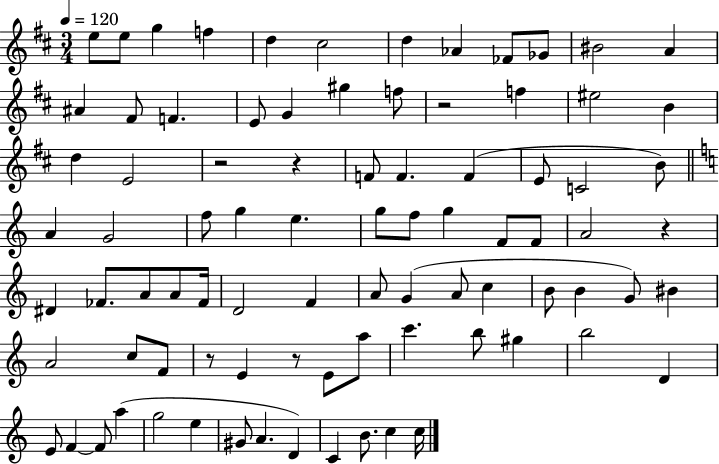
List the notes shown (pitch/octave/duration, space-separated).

E5/e E5/e G5/q F5/q D5/q C#5/h D5/q Ab4/q Fb4/e Gb4/e B#4/h A4/q A#4/q F#4/e F4/q. E4/e G4/q G#5/q F5/e R/h F5/q E#5/h B4/q D5/q E4/h R/h R/q F4/e F4/q. F4/q E4/e C4/h B4/e A4/q G4/h F5/e G5/q E5/q. G5/e F5/e G5/q F4/e F4/e A4/h R/q D#4/q Fb4/e. A4/e A4/e Fb4/s D4/h F4/q A4/e G4/q A4/e C5/q B4/e B4/q G4/e B#4/q A4/h C5/e F4/e R/e E4/q R/e E4/e A5/e C6/q. B5/e G#5/q B5/h D4/q E4/e F4/q F4/e A5/q G5/h E5/q G#4/e A4/q. D4/q C4/q B4/e. C5/q C5/s